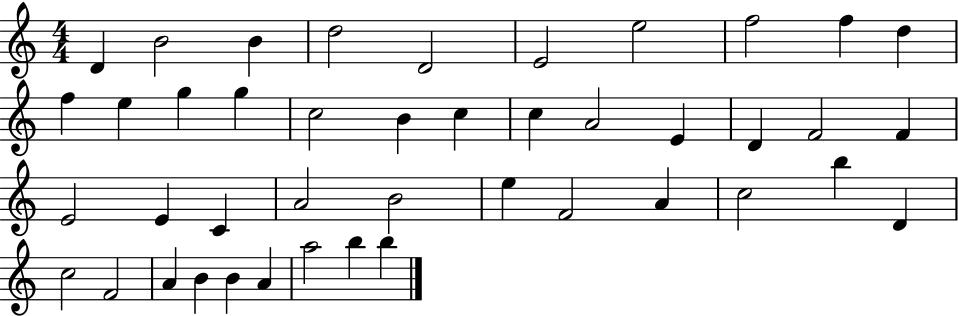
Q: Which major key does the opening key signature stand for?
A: C major